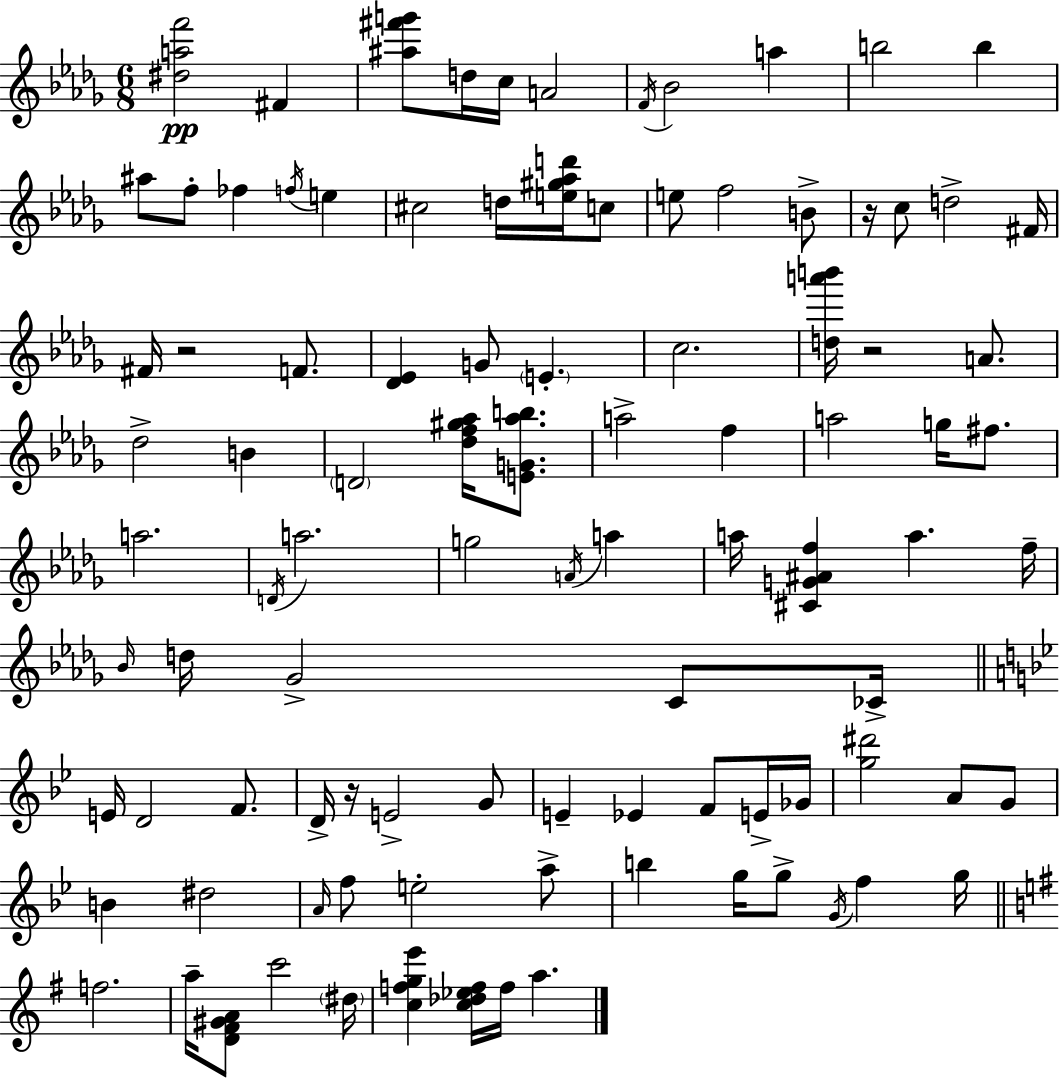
[D#5,A5,F6]/h F#4/q [A#5,F#6,G6]/e D5/s C5/s A4/h {F4/s} Bb4/h A5/q B5/h B5/q A#5/e F5/e Fb5/q {F5/s} E5/q C#5/h D5/s [E5,G#5,Ab5,D6]/s C5/e E5/e F5/h B4/e R/s C5/e D5/h F#4/s F#4/s R/h F4/e. [Db4,Eb4]/q G4/e E4/q. C5/h. [D5,A6,B6]/s R/h A4/e. Db5/h B4/q D4/h [Db5,F5,G#5,Ab5]/s [E4,G4,Ab5,B5]/e. A5/h F5/q A5/h G5/s F#5/e. A5/h. {D4/s} A5/h. G5/h {A4/s} A5/q A5/s [C#4,G4,A#4,F5]/q A5/q. F5/s {Bb4/s} D5/s Gb4/h C4/e Cb4/s E4/s D4/h F4/e. D4/s R/s E4/h G4/e E4/q Eb4/q F4/e E4/s Gb4/s [G5,D#6]/h A4/e G4/e B4/q D#5/h {A4/s} F5/e E5/h A5/e B5/q G5/s G5/e {G4/s} F5/q G5/s F5/h. A5/s [D4,F#4,G#4,A4]/e C6/h D#5/s [C5,F5,G5,E6]/q [C5,Db5,Eb5,F5]/s F5/s A5/q.